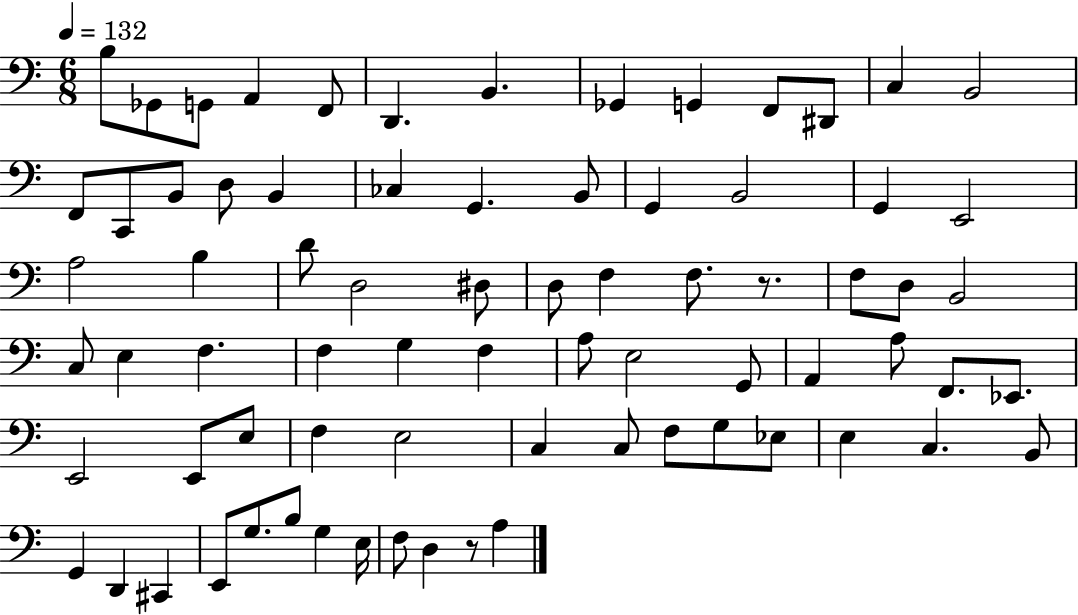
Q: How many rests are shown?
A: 2